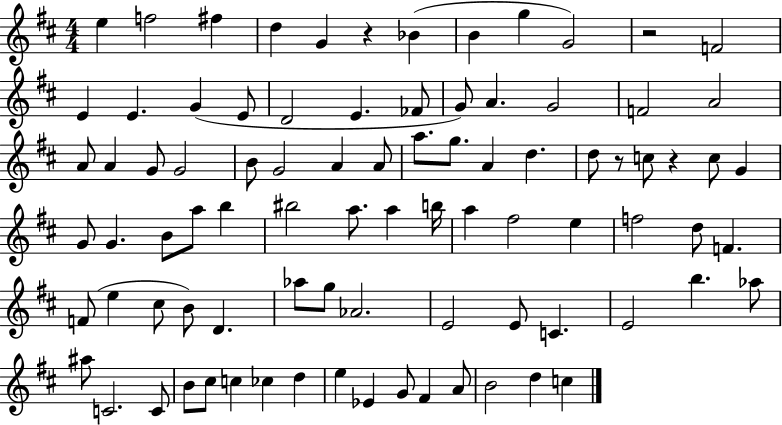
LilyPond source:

{
  \clef treble
  \numericTimeSignature
  \time 4/4
  \key d \major
  e''4 f''2 fis''4 | d''4 g'4 r4 bes'4( | b'4 g''4 g'2) | r2 f'2 | \break e'4 e'4. g'4( e'8 | d'2 e'4. fes'8 | g'8) a'4. g'2 | f'2 a'2 | \break a'8 a'4 g'8 g'2 | b'8 g'2 a'4 a'8 | a''8. g''8. a'4 d''4. | d''8 r8 c''8 r4 c''8 g'4 | \break g'8 g'4. b'8 a''8 b''4 | bis''2 a''8. a''4 b''16 | a''4 fis''2 e''4 | f''2 d''8 f'4. | \break f'8( e''4 cis''8 b'8) d'4. | aes''8 g''8 aes'2. | e'2 e'8 c'4. | e'2 b''4. aes''8 | \break ais''8 c'2. c'8 | b'8 cis''8 c''4 ces''4 d''4 | e''4 ees'4 g'8 fis'4 a'8 | b'2 d''4 c''4 | \break \bar "|."
}